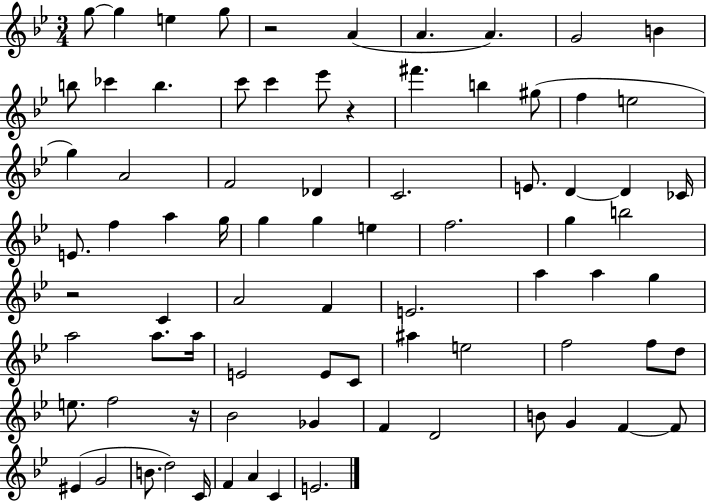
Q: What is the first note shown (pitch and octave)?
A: G5